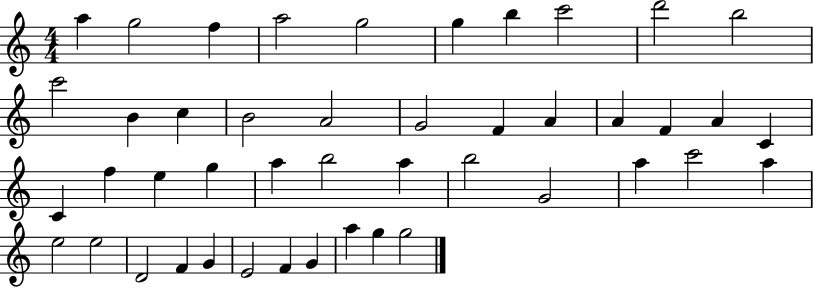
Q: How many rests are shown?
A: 0